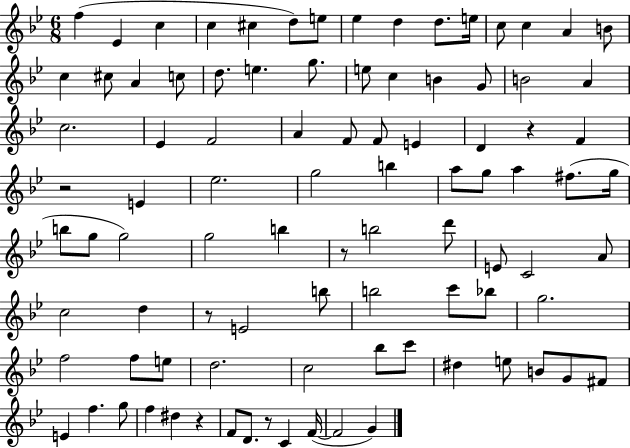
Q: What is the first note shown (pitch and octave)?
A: F5